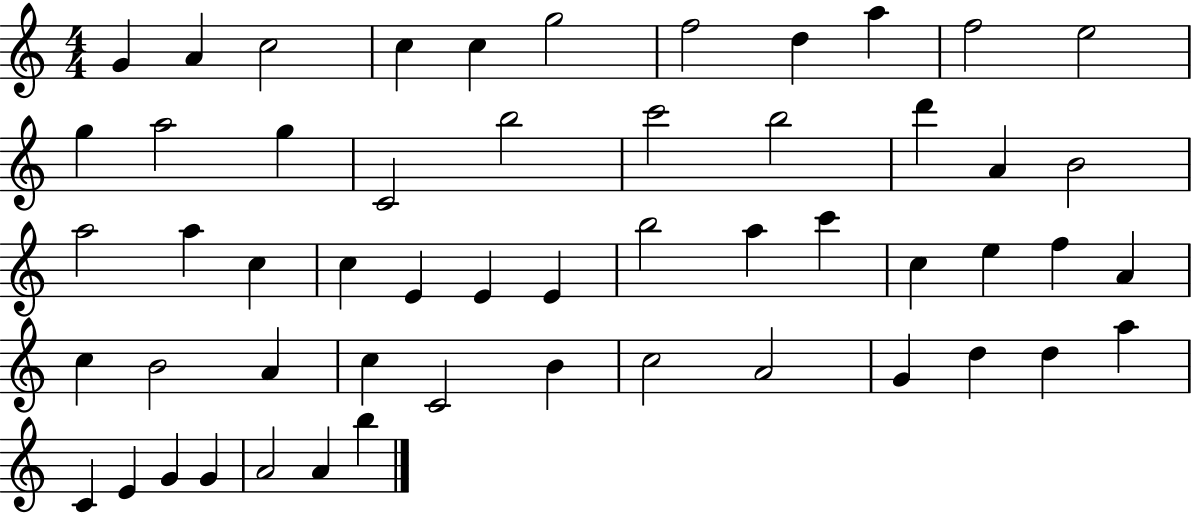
{
  \clef treble
  \numericTimeSignature
  \time 4/4
  \key c \major
  g'4 a'4 c''2 | c''4 c''4 g''2 | f''2 d''4 a''4 | f''2 e''2 | \break g''4 a''2 g''4 | c'2 b''2 | c'''2 b''2 | d'''4 a'4 b'2 | \break a''2 a''4 c''4 | c''4 e'4 e'4 e'4 | b''2 a''4 c'''4 | c''4 e''4 f''4 a'4 | \break c''4 b'2 a'4 | c''4 c'2 b'4 | c''2 a'2 | g'4 d''4 d''4 a''4 | \break c'4 e'4 g'4 g'4 | a'2 a'4 b''4 | \bar "|."
}